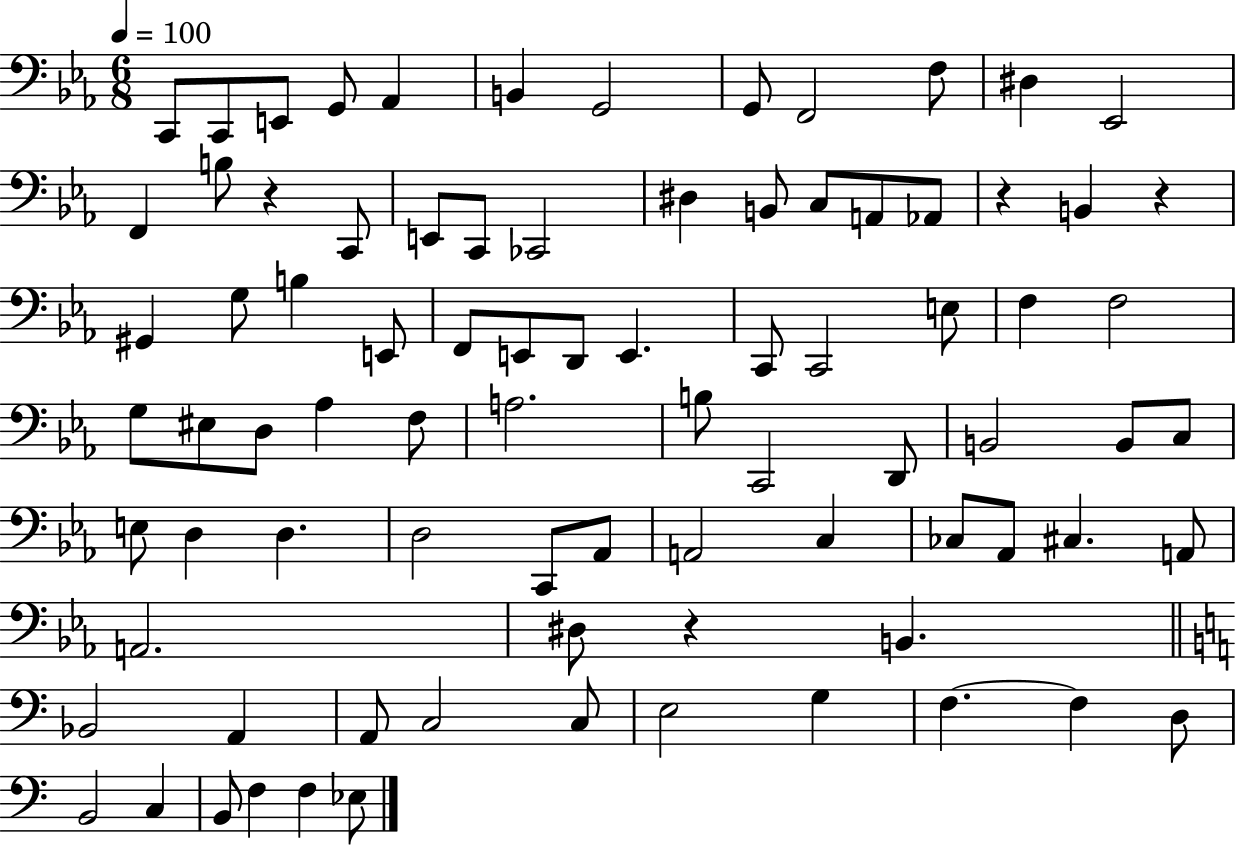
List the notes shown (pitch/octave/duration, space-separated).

C2/e C2/e E2/e G2/e Ab2/q B2/q G2/h G2/e F2/h F3/e D#3/q Eb2/h F2/q B3/e R/q C2/e E2/e C2/e Cb2/h D#3/q B2/e C3/e A2/e Ab2/e R/q B2/q R/q G#2/q G3/e B3/q E2/e F2/e E2/e D2/e E2/q. C2/e C2/h E3/e F3/q F3/h G3/e E#3/e D3/e Ab3/q F3/e A3/h. B3/e C2/h D2/e B2/h B2/e C3/e E3/e D3/q D3/q. D3/h C2/e Ab2/e A2/h C3/q Cb3/e Ab2/e C#3/q. A2/e A2/h. D#3/e R/q B2/q. Bb2/h A2/q A2/e C3/h C3/e E3/h G3/q F3/q. F3/q D3/e B2/h C3/q B2/e F3/q F3/q Eb3/e